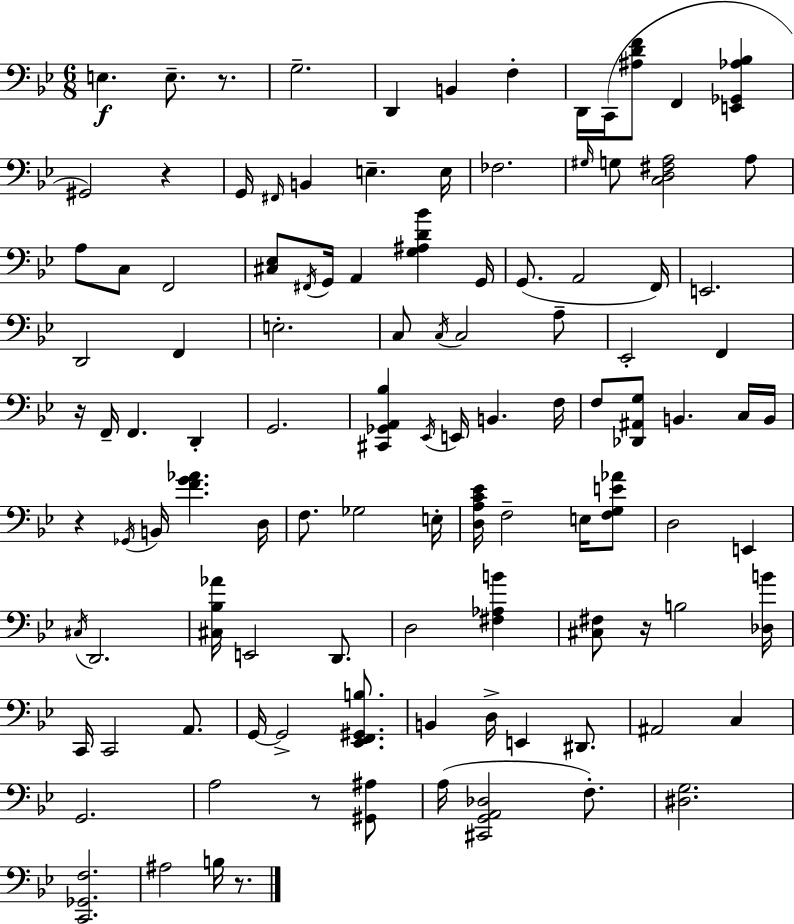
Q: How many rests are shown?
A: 7